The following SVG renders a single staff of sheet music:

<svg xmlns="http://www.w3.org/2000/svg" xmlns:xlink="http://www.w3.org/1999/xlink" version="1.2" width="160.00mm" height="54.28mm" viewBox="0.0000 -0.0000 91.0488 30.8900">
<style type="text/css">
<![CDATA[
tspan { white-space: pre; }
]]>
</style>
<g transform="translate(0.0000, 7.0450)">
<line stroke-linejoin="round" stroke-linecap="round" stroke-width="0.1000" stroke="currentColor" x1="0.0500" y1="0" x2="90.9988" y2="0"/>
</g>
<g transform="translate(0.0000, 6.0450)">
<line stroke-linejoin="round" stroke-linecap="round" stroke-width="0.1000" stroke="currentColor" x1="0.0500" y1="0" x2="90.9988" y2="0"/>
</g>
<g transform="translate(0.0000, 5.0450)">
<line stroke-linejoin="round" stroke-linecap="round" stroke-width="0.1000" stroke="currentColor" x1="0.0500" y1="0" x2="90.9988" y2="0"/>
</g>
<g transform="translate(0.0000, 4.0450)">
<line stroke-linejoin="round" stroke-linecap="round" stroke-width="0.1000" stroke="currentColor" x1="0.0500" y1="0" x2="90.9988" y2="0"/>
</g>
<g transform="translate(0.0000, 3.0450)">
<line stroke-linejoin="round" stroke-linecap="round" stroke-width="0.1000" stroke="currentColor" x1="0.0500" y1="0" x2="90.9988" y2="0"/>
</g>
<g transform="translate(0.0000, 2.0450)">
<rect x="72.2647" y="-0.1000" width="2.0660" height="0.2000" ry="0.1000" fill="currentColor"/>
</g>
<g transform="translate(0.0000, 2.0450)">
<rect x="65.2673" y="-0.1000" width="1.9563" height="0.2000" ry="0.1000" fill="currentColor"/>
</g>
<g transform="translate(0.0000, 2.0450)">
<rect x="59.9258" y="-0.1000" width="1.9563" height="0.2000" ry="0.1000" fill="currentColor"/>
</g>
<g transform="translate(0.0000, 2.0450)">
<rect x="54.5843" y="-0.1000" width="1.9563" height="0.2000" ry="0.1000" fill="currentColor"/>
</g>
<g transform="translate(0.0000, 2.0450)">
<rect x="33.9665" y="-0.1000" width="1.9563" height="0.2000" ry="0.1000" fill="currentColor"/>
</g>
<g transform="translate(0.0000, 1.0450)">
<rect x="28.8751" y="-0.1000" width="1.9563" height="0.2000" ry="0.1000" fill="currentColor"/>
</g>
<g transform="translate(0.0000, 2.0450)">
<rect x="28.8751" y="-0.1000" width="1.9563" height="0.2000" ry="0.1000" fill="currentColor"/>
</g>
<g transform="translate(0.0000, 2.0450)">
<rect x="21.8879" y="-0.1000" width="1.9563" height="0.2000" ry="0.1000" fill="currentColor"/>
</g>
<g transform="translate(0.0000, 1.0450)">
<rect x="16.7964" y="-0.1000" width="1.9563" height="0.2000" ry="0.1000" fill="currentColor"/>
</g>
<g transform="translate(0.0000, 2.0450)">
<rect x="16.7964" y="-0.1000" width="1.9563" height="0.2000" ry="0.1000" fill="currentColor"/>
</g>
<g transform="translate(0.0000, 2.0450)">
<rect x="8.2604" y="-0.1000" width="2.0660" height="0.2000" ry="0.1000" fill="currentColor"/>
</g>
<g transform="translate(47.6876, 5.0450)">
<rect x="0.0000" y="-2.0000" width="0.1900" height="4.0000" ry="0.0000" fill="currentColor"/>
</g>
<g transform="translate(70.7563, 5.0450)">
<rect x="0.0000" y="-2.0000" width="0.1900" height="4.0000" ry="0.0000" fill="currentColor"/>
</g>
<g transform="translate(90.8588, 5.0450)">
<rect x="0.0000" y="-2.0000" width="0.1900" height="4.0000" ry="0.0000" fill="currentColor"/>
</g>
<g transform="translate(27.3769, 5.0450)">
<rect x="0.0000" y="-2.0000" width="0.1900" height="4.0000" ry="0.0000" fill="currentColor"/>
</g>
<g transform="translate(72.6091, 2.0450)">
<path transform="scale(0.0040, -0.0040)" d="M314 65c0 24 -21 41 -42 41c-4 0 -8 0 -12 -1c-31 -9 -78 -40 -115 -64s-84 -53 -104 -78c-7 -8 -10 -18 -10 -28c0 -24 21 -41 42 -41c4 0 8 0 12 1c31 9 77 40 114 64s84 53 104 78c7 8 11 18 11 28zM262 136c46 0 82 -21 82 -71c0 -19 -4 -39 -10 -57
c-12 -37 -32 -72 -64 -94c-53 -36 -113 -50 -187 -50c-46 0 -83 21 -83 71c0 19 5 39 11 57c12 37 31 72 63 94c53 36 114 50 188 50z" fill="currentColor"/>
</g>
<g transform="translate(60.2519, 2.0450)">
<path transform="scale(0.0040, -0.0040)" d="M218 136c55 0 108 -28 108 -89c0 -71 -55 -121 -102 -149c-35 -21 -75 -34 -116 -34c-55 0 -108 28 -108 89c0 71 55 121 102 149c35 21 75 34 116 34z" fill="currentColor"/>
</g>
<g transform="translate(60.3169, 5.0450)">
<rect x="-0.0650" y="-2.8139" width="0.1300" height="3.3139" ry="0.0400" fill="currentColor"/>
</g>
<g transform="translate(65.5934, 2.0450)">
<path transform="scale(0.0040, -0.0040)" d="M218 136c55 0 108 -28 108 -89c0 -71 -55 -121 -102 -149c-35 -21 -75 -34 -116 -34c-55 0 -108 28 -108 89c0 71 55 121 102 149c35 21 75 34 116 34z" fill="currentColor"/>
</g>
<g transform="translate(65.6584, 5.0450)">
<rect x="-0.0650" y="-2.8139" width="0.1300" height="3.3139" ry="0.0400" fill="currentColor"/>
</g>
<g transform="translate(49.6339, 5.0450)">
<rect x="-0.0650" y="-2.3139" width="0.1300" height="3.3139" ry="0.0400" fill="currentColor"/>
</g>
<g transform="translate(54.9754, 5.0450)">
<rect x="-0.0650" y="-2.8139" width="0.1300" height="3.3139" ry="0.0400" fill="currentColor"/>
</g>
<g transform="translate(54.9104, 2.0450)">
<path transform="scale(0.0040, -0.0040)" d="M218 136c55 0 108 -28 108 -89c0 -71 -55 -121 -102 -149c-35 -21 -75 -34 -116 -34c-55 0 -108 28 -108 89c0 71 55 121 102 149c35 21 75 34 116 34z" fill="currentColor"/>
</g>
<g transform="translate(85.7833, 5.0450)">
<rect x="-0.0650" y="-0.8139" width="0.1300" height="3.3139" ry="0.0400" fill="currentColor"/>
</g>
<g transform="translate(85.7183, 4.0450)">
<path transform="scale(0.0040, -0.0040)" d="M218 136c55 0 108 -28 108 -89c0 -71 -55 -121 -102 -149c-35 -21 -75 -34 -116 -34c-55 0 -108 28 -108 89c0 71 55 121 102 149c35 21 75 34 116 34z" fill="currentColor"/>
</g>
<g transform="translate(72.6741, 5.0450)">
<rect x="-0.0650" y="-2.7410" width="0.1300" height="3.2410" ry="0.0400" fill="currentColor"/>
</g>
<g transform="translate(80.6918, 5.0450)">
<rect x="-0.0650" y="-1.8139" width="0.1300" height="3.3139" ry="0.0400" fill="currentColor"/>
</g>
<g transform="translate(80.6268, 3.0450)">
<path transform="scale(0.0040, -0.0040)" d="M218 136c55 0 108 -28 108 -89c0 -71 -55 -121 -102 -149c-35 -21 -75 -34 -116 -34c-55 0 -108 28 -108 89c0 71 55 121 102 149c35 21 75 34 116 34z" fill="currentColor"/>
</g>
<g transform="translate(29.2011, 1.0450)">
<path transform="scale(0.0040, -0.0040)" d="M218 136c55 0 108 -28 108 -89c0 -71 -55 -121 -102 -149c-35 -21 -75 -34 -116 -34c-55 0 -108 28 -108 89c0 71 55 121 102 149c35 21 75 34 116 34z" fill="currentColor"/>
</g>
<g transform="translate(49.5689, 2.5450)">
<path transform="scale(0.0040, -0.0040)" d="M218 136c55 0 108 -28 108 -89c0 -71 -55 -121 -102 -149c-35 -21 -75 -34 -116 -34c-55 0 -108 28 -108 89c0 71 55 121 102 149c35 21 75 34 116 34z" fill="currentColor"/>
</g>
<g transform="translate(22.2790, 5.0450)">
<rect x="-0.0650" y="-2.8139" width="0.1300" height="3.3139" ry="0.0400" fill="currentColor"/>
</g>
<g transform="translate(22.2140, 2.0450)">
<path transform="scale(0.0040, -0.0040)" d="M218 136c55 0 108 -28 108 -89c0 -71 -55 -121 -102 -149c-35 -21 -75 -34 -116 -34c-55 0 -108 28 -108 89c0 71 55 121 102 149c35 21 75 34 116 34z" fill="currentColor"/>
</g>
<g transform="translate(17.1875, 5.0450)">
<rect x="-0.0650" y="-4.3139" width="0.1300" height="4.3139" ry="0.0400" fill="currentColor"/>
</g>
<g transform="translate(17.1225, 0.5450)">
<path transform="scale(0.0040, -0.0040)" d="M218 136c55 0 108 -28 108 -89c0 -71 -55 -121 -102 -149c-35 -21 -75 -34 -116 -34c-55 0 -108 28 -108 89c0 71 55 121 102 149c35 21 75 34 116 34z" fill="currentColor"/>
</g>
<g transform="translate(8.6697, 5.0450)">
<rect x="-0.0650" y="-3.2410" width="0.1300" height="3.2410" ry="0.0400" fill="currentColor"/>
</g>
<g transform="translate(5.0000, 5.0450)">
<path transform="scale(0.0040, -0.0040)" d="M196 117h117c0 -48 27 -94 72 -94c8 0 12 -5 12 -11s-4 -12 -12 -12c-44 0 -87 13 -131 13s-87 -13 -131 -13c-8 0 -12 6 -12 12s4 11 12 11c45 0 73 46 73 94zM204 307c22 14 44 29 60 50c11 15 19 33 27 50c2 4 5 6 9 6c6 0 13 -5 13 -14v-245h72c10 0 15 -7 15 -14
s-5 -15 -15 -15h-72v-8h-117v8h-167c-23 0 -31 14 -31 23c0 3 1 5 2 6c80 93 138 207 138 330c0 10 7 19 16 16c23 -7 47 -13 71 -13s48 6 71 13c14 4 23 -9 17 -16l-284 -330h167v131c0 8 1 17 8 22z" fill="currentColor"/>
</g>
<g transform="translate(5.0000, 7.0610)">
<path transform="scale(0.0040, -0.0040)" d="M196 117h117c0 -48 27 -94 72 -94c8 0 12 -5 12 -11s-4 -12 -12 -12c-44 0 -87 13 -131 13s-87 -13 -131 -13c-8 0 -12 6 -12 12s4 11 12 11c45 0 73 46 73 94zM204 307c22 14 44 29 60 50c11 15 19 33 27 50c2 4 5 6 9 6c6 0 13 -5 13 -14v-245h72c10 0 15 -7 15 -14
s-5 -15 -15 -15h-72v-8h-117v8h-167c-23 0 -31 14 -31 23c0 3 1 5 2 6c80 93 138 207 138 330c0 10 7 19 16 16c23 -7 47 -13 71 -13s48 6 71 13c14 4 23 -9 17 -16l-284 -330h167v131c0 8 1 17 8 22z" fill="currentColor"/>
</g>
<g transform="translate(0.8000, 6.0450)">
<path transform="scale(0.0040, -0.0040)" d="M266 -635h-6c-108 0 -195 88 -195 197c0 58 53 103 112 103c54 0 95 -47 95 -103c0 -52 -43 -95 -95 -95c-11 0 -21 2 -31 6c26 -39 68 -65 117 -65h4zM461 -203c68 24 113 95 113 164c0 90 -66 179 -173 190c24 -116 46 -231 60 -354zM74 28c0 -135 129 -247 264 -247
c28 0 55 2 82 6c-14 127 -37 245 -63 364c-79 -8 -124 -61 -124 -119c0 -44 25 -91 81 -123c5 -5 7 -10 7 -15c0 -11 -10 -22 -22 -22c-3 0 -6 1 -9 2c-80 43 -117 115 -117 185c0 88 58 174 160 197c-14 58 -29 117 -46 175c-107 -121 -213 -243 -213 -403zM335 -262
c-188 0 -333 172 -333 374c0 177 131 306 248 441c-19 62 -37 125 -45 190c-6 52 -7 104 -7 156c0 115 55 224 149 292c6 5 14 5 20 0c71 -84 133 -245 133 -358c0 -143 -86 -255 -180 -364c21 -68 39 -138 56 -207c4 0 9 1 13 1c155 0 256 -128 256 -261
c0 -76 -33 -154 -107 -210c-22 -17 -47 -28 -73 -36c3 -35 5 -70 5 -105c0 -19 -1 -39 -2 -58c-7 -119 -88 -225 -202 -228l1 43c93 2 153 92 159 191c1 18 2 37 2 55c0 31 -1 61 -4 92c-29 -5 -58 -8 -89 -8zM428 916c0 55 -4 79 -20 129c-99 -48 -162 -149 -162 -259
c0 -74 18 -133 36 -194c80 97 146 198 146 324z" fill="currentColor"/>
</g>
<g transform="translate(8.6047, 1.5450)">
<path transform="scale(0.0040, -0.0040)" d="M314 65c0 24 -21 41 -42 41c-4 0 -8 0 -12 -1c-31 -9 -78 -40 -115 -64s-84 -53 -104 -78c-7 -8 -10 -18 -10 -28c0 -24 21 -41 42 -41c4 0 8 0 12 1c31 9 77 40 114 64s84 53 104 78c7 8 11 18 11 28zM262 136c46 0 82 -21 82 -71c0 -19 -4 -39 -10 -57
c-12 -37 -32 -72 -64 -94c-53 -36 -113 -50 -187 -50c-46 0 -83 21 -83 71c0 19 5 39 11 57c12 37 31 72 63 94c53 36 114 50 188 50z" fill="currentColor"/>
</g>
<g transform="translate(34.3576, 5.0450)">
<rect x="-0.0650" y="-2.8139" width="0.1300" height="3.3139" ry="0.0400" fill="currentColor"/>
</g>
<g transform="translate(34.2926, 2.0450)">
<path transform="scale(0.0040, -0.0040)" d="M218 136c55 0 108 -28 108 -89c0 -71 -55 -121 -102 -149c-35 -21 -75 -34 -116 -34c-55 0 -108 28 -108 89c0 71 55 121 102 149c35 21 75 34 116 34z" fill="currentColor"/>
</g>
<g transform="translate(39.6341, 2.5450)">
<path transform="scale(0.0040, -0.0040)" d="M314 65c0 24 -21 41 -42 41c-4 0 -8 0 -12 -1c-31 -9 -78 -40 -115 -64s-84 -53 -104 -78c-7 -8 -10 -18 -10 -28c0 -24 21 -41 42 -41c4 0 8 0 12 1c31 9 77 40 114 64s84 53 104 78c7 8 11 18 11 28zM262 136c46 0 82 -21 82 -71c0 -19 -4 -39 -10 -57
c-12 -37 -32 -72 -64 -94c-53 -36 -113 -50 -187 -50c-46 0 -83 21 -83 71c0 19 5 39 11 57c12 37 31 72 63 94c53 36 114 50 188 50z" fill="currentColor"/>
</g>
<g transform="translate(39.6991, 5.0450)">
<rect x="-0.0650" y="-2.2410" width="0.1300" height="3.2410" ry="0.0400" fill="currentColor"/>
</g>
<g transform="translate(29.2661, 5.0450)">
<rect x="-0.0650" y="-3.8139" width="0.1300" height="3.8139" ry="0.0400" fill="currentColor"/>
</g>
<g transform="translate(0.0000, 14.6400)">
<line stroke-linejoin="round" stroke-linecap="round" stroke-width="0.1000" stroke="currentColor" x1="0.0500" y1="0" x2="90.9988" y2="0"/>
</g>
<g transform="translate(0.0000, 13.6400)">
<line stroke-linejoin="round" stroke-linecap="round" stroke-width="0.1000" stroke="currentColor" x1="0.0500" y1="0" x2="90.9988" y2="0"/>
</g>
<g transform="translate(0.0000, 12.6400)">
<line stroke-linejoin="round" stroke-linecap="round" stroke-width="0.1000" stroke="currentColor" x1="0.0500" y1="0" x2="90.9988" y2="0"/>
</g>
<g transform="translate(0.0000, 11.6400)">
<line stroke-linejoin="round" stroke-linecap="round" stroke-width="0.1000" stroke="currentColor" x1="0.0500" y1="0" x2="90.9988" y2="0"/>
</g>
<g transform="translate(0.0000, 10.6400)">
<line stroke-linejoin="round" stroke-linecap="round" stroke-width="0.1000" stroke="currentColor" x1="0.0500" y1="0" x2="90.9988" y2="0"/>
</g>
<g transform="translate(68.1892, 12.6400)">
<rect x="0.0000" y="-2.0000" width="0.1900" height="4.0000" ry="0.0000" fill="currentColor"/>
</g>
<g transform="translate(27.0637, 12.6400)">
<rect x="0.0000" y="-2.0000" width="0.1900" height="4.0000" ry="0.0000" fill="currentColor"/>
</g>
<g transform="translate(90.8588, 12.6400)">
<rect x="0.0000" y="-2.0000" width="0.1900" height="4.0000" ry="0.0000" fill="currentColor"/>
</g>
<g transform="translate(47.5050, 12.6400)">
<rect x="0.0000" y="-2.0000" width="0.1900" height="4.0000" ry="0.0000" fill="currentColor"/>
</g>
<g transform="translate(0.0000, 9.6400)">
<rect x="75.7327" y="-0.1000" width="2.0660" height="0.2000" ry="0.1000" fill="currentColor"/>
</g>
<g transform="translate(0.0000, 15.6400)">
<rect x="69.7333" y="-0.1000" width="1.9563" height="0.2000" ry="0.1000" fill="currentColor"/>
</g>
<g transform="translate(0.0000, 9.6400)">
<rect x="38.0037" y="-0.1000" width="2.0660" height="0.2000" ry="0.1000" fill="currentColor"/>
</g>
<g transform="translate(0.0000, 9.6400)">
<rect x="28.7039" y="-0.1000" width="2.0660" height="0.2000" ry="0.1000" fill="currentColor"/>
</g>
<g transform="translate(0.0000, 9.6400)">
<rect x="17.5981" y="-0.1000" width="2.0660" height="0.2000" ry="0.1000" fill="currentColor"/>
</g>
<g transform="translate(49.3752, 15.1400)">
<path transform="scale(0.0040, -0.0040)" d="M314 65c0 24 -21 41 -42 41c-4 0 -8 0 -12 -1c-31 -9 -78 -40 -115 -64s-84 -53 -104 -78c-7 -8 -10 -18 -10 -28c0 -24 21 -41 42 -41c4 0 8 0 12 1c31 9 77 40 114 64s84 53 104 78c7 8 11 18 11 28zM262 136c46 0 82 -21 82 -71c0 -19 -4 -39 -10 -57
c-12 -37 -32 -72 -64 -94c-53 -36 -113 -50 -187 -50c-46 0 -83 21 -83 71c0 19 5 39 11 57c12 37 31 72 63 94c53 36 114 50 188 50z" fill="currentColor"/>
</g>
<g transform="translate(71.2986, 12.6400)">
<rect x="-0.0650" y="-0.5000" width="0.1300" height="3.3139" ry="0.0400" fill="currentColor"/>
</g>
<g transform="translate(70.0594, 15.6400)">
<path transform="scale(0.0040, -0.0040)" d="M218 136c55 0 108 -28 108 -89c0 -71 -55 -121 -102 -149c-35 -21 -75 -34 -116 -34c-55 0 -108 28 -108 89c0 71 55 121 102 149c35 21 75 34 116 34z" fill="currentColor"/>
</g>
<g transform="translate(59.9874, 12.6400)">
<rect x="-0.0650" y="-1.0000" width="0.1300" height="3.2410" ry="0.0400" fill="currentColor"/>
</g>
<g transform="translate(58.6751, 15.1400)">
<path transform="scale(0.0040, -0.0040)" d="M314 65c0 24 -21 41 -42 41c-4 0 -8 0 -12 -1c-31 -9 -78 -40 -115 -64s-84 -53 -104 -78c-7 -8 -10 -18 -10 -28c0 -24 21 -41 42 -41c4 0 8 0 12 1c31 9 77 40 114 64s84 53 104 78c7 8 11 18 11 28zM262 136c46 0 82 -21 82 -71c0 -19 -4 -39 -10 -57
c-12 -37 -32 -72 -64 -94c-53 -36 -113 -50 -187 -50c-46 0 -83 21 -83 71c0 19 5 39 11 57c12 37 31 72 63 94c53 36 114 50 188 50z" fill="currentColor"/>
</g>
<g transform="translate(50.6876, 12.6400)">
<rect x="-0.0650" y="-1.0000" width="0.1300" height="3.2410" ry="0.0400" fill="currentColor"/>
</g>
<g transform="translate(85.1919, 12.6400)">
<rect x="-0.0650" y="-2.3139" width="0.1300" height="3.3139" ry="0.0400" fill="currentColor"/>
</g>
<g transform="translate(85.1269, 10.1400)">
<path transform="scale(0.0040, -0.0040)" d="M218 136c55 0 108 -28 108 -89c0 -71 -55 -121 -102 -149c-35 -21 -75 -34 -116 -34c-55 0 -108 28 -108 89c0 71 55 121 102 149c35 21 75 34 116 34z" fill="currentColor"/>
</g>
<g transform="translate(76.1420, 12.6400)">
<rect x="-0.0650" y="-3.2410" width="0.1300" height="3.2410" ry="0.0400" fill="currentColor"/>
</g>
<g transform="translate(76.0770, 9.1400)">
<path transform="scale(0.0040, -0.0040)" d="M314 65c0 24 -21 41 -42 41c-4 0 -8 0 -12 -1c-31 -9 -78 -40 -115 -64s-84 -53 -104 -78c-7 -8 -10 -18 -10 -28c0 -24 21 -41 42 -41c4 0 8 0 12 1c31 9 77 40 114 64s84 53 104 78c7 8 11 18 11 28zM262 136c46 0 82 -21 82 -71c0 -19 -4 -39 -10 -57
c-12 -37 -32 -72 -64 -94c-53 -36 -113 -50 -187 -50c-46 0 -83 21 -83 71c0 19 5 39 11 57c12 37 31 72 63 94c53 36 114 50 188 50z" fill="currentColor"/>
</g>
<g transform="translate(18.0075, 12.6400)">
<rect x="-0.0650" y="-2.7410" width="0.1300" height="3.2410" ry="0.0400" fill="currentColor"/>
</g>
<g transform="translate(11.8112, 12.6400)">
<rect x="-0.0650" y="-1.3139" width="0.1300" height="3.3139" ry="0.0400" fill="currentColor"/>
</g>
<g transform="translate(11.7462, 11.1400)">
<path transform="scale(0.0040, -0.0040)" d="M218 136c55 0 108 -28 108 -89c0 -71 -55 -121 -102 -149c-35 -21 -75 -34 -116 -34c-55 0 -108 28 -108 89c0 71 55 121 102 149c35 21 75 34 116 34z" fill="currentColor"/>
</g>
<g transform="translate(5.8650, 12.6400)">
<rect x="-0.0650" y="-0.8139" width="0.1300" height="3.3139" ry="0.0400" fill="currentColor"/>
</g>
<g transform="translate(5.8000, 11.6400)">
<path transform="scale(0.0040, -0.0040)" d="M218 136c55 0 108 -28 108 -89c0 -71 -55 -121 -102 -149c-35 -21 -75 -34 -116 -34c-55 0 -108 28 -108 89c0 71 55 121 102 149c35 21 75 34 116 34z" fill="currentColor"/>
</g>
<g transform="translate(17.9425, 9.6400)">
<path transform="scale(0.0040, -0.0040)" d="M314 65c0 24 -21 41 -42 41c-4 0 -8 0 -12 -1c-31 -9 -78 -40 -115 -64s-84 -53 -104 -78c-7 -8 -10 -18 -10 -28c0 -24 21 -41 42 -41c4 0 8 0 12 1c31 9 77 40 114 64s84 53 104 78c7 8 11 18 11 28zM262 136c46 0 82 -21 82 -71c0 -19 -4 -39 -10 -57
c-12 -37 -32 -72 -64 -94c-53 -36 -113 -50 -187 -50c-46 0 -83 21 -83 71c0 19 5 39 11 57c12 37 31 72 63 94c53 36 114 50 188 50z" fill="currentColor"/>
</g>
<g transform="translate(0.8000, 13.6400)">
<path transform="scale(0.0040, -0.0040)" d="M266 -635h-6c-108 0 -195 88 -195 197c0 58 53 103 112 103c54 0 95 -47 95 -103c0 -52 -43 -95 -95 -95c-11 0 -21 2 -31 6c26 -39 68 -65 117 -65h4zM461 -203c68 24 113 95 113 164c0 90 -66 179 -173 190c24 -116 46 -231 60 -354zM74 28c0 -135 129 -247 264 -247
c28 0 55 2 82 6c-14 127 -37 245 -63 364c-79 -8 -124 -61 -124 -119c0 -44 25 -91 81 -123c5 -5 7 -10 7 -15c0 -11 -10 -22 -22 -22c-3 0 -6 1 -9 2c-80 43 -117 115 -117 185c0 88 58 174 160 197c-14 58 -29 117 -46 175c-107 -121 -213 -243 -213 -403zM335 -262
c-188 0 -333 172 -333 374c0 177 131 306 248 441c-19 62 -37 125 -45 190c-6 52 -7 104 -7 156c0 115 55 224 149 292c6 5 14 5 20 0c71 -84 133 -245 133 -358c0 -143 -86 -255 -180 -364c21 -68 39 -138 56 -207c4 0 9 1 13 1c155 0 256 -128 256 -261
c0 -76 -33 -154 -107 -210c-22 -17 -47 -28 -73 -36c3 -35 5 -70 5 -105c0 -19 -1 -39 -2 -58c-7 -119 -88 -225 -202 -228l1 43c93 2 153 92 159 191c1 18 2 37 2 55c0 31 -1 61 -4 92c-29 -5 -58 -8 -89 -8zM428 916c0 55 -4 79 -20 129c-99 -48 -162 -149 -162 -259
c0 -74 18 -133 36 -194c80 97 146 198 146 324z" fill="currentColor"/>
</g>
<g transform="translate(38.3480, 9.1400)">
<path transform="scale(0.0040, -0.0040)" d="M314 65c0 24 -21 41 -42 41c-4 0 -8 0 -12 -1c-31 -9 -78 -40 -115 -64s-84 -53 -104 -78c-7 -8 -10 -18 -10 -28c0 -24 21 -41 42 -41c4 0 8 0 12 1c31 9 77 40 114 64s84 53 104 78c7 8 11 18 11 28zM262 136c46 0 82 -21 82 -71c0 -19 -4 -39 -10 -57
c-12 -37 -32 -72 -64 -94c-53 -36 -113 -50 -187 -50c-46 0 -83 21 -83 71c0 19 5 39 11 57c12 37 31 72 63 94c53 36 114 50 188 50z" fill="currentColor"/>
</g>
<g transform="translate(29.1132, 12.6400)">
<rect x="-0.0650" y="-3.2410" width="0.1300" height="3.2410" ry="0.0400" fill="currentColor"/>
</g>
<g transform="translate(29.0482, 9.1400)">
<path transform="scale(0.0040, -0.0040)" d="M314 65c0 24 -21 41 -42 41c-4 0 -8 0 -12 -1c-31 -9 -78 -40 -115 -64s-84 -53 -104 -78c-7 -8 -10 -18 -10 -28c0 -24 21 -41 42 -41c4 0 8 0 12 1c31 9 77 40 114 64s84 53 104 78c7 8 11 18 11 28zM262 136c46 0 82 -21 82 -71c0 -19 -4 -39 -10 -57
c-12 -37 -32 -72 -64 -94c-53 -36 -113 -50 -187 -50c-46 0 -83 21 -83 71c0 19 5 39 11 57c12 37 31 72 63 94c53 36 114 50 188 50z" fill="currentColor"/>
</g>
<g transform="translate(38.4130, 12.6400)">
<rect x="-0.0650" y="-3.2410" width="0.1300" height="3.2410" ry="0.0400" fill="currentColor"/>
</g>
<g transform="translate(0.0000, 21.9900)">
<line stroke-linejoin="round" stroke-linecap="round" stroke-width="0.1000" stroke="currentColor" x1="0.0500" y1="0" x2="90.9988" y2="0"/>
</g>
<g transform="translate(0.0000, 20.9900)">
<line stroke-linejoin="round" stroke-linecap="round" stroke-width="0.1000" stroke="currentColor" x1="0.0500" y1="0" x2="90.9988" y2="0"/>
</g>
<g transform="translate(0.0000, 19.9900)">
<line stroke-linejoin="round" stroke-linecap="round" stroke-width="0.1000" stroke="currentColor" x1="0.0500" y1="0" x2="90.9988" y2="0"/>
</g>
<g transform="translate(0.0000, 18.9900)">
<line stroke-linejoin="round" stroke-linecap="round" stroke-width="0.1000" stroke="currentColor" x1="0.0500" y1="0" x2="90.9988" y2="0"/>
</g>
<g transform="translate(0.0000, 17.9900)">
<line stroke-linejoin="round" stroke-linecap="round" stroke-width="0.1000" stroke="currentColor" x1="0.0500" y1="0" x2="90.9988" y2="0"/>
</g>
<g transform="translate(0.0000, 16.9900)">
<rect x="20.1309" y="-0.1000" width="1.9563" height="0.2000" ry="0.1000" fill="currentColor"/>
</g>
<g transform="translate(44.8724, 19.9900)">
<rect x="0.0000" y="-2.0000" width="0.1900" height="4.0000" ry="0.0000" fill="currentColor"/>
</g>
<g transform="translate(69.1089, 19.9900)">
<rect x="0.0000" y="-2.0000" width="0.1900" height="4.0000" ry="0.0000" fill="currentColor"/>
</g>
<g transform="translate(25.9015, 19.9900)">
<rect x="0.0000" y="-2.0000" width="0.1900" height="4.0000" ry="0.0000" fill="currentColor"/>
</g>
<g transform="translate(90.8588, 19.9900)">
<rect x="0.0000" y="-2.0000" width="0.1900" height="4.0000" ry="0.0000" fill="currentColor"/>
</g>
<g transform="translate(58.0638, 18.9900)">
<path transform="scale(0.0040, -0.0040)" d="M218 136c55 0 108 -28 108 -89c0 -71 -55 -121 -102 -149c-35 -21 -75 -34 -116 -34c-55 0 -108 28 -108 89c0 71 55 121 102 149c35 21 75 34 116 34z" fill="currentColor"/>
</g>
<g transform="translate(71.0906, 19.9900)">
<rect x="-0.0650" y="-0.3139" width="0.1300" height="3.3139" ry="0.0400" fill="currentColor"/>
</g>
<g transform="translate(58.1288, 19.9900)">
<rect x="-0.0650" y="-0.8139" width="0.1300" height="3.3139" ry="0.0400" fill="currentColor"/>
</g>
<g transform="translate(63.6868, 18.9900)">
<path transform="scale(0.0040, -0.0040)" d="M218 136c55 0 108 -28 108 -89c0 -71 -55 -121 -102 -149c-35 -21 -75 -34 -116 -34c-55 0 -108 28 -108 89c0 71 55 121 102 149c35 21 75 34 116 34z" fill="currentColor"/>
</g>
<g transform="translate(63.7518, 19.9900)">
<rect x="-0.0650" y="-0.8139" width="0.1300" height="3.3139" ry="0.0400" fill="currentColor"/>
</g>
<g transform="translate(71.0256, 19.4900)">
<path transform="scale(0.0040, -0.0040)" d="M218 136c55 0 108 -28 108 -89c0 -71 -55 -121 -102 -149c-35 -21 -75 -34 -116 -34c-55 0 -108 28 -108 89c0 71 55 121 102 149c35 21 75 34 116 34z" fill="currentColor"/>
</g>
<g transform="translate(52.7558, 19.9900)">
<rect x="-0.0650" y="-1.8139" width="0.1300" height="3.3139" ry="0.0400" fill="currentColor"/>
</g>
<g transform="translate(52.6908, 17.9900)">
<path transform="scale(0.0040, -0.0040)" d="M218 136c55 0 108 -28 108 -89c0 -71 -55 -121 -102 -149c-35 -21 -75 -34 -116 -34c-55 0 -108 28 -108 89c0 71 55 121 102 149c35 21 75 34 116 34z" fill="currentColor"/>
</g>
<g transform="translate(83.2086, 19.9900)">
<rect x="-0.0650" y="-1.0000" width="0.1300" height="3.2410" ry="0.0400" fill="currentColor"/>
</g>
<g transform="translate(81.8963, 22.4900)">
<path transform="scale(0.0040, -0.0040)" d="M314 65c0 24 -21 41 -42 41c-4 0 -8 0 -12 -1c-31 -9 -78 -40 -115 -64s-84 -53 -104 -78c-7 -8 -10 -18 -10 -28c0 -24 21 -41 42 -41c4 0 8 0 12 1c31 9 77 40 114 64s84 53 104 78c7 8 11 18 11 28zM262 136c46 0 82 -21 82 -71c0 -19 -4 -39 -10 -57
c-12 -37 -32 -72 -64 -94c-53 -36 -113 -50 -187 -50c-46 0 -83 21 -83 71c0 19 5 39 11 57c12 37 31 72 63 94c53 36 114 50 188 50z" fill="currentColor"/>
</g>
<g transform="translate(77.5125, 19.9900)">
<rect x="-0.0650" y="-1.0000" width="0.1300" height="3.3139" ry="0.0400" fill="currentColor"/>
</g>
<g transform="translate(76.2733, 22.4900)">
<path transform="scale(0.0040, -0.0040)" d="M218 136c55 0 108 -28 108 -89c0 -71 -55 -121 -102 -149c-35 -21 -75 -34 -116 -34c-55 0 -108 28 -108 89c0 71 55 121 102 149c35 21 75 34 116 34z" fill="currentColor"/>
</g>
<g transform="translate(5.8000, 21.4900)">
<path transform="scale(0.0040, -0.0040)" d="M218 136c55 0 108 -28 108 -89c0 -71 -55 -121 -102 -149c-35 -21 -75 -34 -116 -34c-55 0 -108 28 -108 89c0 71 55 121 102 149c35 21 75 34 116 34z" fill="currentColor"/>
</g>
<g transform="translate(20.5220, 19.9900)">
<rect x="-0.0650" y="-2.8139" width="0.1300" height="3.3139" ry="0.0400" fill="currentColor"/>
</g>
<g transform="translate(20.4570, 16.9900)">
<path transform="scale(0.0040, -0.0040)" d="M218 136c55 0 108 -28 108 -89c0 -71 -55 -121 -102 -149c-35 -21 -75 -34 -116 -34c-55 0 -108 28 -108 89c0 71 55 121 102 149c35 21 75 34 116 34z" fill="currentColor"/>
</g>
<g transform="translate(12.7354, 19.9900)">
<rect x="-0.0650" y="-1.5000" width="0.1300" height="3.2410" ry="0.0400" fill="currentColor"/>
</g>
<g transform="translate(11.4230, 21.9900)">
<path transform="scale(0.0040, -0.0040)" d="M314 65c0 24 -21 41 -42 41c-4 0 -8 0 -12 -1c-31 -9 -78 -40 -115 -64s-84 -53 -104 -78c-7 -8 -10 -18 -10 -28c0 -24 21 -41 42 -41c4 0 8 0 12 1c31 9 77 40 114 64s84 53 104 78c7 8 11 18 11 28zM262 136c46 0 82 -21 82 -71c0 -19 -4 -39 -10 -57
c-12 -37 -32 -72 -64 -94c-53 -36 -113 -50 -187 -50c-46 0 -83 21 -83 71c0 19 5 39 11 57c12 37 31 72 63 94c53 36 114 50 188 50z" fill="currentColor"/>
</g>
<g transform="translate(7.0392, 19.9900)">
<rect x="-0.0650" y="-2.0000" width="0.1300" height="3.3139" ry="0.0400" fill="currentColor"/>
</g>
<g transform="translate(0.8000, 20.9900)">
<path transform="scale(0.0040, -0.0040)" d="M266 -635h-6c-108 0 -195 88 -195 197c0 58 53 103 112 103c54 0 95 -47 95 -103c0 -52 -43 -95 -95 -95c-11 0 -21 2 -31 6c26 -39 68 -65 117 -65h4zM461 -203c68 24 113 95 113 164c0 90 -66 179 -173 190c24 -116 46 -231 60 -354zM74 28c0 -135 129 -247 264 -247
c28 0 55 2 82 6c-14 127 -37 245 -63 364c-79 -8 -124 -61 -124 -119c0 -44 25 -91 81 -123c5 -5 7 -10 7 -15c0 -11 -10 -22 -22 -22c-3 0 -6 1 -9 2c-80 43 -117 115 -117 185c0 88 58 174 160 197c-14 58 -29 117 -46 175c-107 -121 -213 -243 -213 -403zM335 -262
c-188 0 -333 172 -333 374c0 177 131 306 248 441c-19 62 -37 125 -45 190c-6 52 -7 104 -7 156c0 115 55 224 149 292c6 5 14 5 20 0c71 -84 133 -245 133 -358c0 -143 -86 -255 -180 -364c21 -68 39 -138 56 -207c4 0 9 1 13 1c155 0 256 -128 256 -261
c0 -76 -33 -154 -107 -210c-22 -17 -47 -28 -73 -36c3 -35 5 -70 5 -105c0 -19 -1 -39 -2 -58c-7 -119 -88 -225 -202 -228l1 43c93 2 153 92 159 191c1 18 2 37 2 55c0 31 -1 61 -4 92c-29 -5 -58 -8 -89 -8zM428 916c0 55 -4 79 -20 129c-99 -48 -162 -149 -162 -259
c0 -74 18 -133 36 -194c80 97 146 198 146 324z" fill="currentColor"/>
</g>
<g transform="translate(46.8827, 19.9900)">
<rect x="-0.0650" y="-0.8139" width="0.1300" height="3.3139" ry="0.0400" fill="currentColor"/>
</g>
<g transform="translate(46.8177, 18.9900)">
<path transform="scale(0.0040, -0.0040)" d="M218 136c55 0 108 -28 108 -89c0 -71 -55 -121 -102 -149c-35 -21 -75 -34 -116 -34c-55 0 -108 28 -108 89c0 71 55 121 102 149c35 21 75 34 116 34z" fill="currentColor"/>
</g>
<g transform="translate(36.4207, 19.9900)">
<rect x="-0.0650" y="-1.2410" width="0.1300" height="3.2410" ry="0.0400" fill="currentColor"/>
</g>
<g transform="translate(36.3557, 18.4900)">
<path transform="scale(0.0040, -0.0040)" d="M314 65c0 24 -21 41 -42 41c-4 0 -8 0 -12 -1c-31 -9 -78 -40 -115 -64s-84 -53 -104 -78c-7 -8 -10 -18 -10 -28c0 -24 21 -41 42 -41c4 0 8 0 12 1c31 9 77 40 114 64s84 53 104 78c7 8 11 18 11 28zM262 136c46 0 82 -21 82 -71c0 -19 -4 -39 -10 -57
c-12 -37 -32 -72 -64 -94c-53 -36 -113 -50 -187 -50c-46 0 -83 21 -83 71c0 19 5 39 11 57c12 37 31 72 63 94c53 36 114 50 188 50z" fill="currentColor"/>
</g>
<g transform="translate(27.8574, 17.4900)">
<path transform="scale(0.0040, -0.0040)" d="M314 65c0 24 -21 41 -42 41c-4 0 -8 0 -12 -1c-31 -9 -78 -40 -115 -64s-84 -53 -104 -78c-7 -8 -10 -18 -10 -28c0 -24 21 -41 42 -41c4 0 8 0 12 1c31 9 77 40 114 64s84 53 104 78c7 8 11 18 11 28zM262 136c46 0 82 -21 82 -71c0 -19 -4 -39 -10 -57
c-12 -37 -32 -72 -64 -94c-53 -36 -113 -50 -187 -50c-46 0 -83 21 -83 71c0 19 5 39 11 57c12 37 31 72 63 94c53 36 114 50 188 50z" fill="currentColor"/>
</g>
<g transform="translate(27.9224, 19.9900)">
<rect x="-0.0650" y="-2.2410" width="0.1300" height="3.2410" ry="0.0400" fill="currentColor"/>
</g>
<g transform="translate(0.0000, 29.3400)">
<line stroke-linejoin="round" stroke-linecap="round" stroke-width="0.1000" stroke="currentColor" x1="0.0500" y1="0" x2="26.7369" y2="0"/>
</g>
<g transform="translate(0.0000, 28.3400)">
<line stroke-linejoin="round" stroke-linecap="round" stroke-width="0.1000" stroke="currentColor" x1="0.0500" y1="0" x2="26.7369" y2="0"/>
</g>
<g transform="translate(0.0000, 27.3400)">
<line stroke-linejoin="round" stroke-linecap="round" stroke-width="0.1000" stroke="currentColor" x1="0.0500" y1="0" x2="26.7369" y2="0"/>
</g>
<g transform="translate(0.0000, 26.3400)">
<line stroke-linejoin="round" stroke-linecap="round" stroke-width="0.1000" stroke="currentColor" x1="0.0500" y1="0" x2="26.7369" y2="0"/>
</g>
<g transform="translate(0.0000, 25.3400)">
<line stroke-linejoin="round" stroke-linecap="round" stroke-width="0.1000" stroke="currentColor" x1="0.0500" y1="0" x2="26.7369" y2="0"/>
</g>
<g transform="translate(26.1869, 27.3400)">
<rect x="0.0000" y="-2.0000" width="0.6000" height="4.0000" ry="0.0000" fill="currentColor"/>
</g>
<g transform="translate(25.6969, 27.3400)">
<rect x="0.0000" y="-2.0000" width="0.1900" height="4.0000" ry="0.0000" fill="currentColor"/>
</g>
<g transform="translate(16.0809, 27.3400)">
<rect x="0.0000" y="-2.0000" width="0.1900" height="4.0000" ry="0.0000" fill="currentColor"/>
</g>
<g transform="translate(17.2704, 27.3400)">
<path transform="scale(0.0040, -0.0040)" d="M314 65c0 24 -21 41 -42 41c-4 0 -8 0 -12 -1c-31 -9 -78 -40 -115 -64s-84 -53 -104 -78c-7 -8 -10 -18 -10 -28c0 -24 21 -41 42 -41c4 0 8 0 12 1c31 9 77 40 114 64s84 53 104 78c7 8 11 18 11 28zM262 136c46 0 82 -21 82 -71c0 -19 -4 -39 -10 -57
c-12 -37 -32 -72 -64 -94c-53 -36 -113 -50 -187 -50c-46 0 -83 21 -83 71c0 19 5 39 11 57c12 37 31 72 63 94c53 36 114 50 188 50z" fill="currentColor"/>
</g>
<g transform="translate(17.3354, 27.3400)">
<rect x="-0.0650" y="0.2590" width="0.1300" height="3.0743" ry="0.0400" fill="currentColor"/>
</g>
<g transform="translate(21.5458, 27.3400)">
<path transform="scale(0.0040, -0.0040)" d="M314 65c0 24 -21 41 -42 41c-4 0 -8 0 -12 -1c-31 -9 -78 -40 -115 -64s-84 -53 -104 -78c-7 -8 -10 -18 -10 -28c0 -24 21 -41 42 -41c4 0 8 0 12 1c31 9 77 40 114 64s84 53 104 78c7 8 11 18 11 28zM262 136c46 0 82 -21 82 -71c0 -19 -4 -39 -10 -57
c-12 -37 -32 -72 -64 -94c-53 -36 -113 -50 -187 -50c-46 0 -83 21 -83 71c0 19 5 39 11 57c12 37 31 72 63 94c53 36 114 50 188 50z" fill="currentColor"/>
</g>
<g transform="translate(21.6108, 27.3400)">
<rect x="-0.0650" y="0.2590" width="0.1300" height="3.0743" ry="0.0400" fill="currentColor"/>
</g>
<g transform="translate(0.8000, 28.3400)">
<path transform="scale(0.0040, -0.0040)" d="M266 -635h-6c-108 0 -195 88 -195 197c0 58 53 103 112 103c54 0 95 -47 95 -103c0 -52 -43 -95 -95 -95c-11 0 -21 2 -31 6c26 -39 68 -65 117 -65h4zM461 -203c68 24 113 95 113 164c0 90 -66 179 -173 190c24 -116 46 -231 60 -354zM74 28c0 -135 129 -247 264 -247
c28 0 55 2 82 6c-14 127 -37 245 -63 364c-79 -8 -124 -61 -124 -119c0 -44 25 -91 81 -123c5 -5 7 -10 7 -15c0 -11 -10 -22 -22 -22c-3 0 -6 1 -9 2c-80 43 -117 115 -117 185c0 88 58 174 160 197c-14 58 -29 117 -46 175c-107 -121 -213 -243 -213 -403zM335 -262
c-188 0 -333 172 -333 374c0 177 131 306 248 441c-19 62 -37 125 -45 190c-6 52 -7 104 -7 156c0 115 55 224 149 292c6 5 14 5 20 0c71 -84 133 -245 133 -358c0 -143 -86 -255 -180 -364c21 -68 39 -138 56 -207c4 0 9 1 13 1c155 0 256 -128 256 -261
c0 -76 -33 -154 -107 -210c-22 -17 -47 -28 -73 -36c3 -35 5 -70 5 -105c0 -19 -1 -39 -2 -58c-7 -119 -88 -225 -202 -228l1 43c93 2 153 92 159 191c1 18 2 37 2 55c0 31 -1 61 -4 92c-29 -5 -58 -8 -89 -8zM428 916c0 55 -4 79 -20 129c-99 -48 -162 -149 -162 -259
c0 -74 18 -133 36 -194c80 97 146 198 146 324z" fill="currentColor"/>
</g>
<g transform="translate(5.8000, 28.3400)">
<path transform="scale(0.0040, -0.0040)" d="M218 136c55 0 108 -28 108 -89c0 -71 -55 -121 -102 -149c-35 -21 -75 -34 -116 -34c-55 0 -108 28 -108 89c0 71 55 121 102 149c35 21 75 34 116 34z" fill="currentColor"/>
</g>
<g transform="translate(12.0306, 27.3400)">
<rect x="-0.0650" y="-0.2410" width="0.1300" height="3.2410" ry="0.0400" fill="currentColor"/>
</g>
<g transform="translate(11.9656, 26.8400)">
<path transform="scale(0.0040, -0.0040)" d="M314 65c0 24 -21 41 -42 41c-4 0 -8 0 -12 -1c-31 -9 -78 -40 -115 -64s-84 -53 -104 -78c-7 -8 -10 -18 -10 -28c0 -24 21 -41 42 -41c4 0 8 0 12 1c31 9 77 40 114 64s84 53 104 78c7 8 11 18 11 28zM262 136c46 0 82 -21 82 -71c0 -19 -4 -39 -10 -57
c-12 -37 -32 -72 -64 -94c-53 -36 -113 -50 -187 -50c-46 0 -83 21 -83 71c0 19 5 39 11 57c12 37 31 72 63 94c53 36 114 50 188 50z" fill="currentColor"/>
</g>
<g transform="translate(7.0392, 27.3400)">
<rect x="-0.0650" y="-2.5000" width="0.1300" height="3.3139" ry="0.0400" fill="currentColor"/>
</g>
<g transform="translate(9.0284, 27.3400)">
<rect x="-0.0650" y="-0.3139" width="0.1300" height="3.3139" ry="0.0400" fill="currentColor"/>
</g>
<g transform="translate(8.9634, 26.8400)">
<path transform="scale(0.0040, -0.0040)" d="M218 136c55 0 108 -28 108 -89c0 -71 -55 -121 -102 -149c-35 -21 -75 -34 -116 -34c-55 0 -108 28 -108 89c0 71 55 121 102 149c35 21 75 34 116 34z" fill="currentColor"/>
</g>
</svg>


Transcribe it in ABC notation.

X:1
T:
M:4/4
L:1/8
K:C
b4 d'2 a2 | c'2 a2 g4 | g2 a2 a2 a2 | a4 f2 d2 |
d2 e2 a4 | b4 b4 | D4 D4 | C2 b4 g2 |
F2 E4 a2 | g4 e4 | d2 f2 d2 d2 | c2 D2 D4 |
G2 c2 c4 | B4 B4 |]